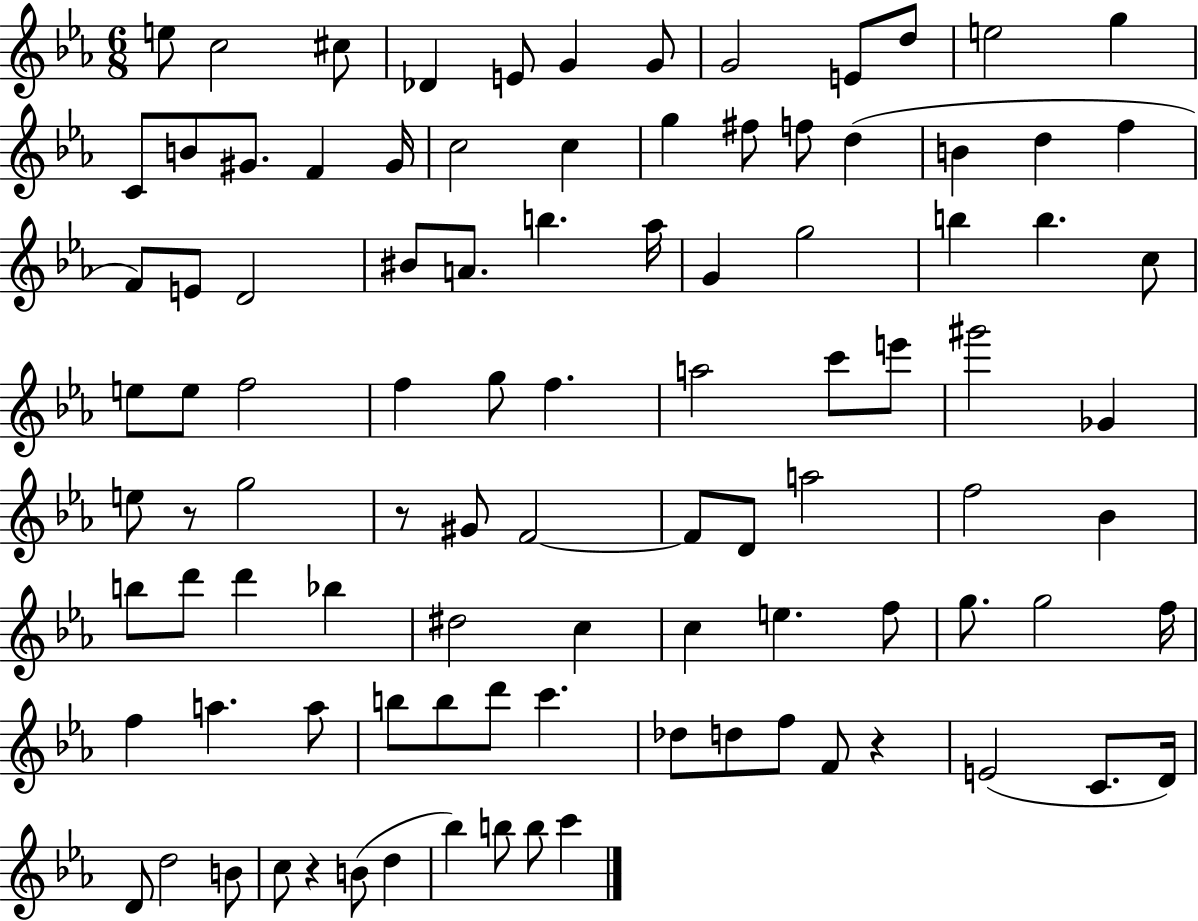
X:1
T:
M:6/8
L:1/8
K:Eb
=e c4 ^c | _D2 =E G2 G | G4 =E d | =e4 g2 |
C =B ^G3/2 F2 ^G/2 | c4 c2 | g2 ^f =f (d2 | =B2 d2 f2 |
F) =E D4 | ^B =A3/2 =b3 _a/2 | G2 g4 | =b2 =b3 c |
=e =e f4 | f2 g f3 | =a4 c' =e' | ^g'4 _G2 |
=e z g4 | z ^G F4- | F D =a4 | f4 B2 |
=b d' d'2 _b2 | ^d4 c2 | c2 =e3 f | g3/2 g4 f/2 |
f2 =a3 =a | =b =b d' c'3 | _d =d f F z2 | (=E4 C3/2 D/2) |
D d4 =B | c z2 (=B d2 | b2) =b =b c'2 |]